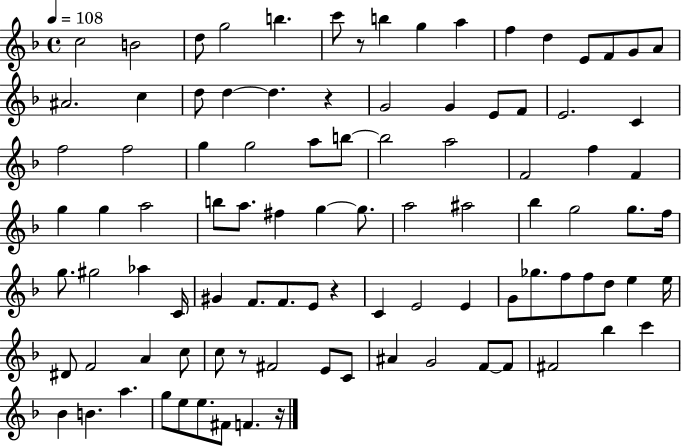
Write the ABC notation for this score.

X:1
T:
M:C
L:1/8
Q:1/4=108
K:F
c4 =B4 | d g4 =b3 | c' z =b2 g2 a2 | f2 d2 E F G A |
^A6 c2 | d d2- d3 z2 | G4 G2 E F | E6 C2 |
f4 f4 | g2 g4 a =b- | =b4 a4 | F4 f2 F2 |
g2 g2 a4 | =b a3/2 ^f2 g2- g3/2 | a4 ^a4 | b2 g4 g3/2 f/2 |
g3/2 ^g4 _a2 C/2 | ^G2 F3/2 F3/2 E z2 | C2 E4 E2 | G _g3/2 f f d e2 e/2 |
^D F4 A2 c | c z ^F4 E C | ^A2 G4 F- F | ^F4 b2 c'2 |
B2 =B3 a3 | g e e3/2 ^F =F3 z/2 |]